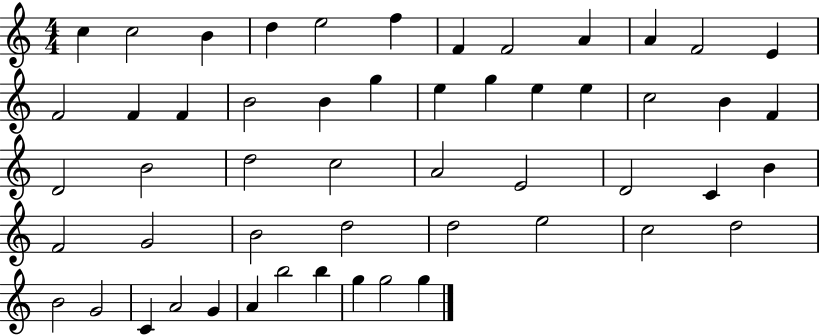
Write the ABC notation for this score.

X:1
T:
M:4/4
L:1/8
K:C
c2 c4 B2 | d2 e4 f2 | F2 F4 A2 | A2 F4 E2 |
F4 F2 F2 | B4 B2 g2 | e2 g2 e2 e2 | c4 B2 F2 |
D4 B4 | d4 c4 | A4 E4 | D4 C2 B2 |
F4 G4 | B4 d4 | d4 e4 | c4 d4 |
B4 G4 | C2 A4 G2 | A2 b4 b2 | g2 g4 g2 |]